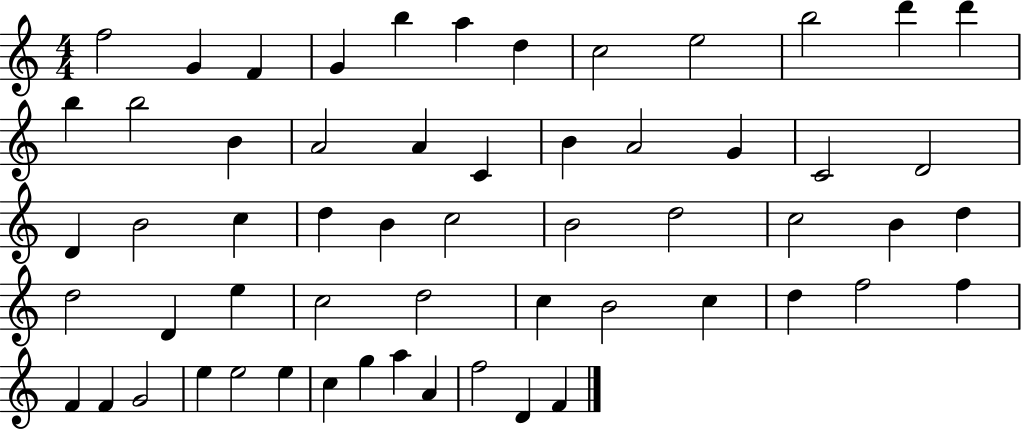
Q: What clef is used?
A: treble